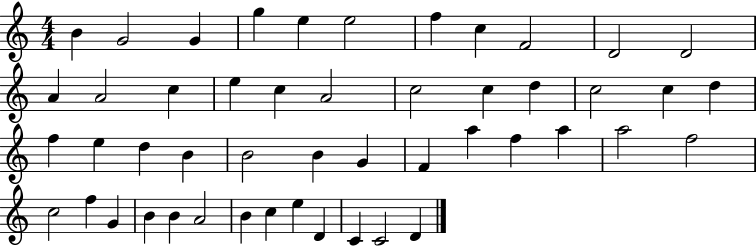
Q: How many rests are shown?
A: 0